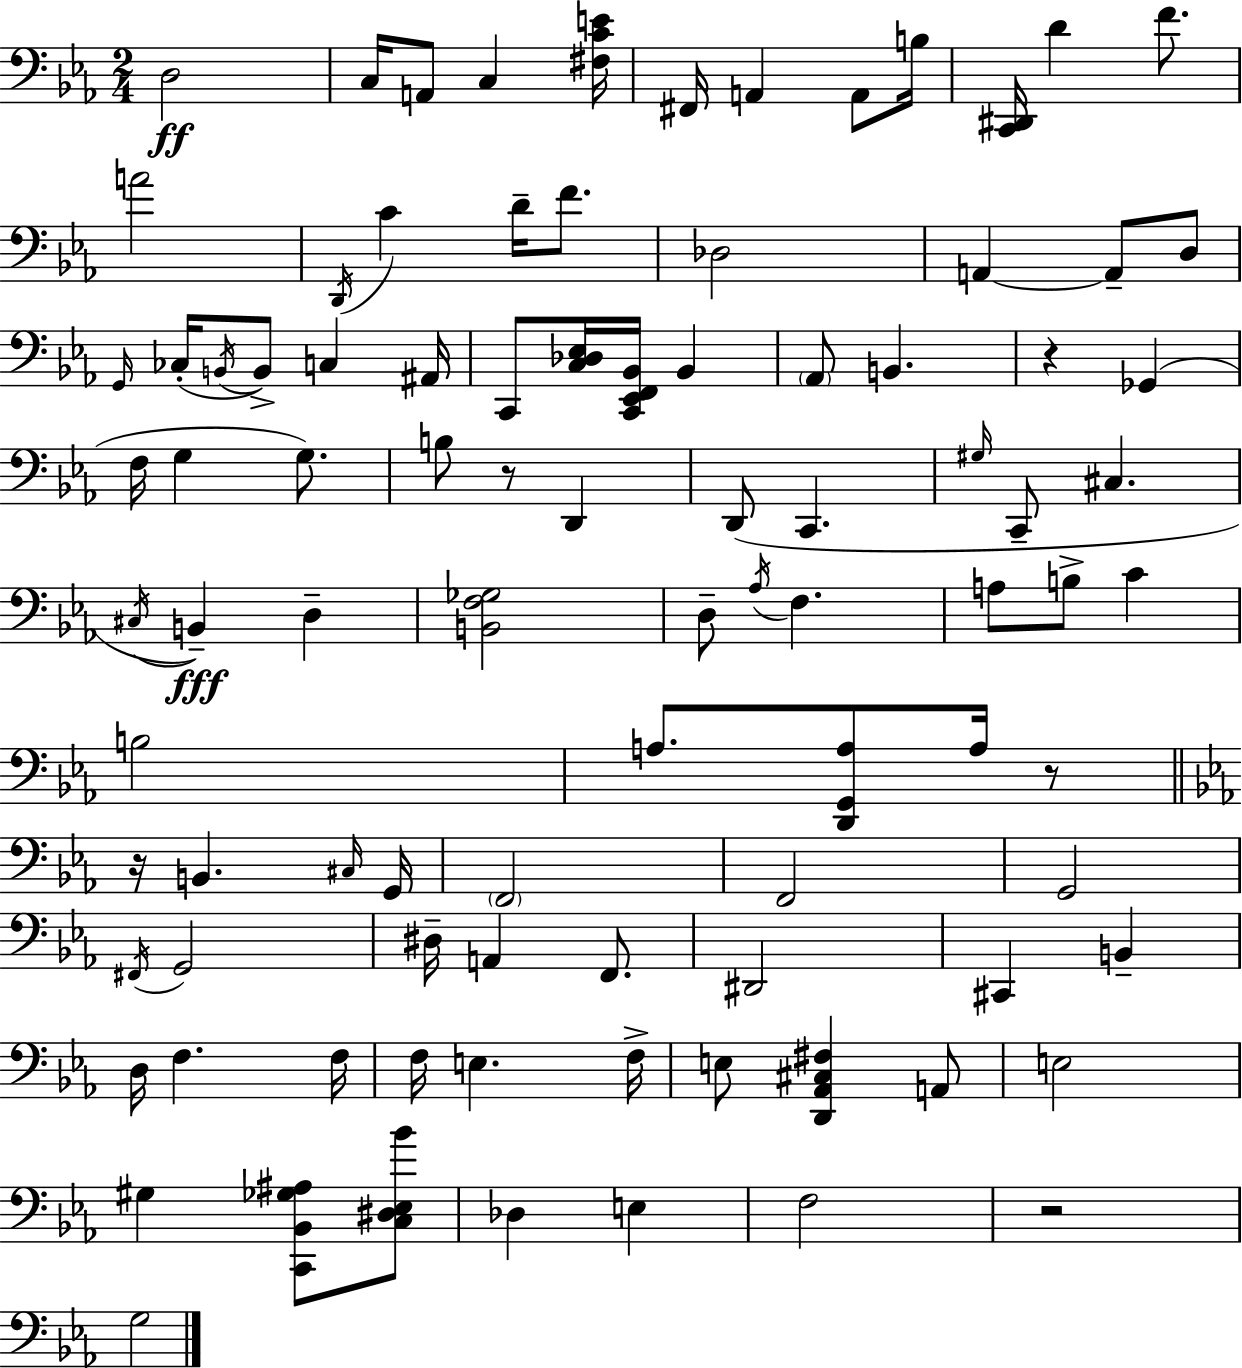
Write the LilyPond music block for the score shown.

{
  \clef bass
  \numericTimeSignature
  \time 2/4
  \key c \minor
  d2\ff | c16 a,8 c4 <fis c' e'>16 | fis,16 a,4 a,8 b16 | <c, dis,>16 d'4 f'8. | \break a'2 | \acciaccatura { d,16 } c'4 d'16-- f'8. | des2 | a,4~ a,8-- d8 | \break \grace { g,16 }( ces16-. \acciaccatura { b,16 } b,8->) c4 ais,16 | c,8 <c des ees>16 <c, ees, f, bes,>16 bes,4 | \parenthesize aes,8 b,4. | r4 ges,4( | \break f16 g4 g8.) | b8 r8 d,4 | d,8( c,4. | \grace { gis16 } c,8-- cis4. | \break \acciaccatura { cis16 }) b,4--\fff d4-- | <b, f ges>2 | d8-- \acciaccatura { aes16 } f4. | a8 b8-> c'4 | \break b2 | a8. <d, g, a>8 a16 r8 | \bar "||" \break \key c \minor r16 b,4. \grace { cis16 } g,16 | \parenthesize f,2 | f,2 | g,2 | \break \acciaccatura { fis,16 } g,2 | dis16-- a,4 f,8. | dis,2 | cis,4 b,4-- | \break d16 f4. f16 | f16 e4. f16-> | e8 <d, aes, cis fis>4 a,8 | e2 | \break gis4 <c, bes, ges ais>8 <c dis ees bes'>8 | des4 e4 | f2 | r2 | \break g2 | \bar "|."
}